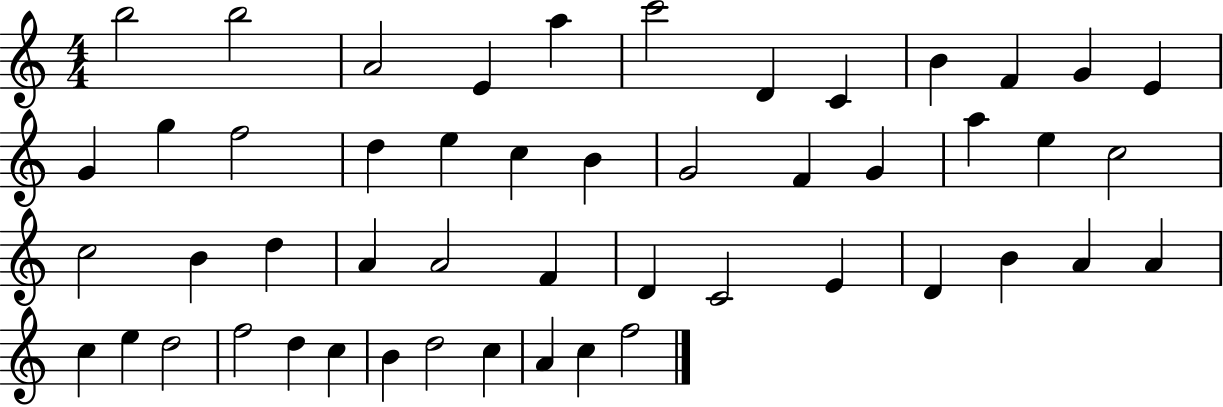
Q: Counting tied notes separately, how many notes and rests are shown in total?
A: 50